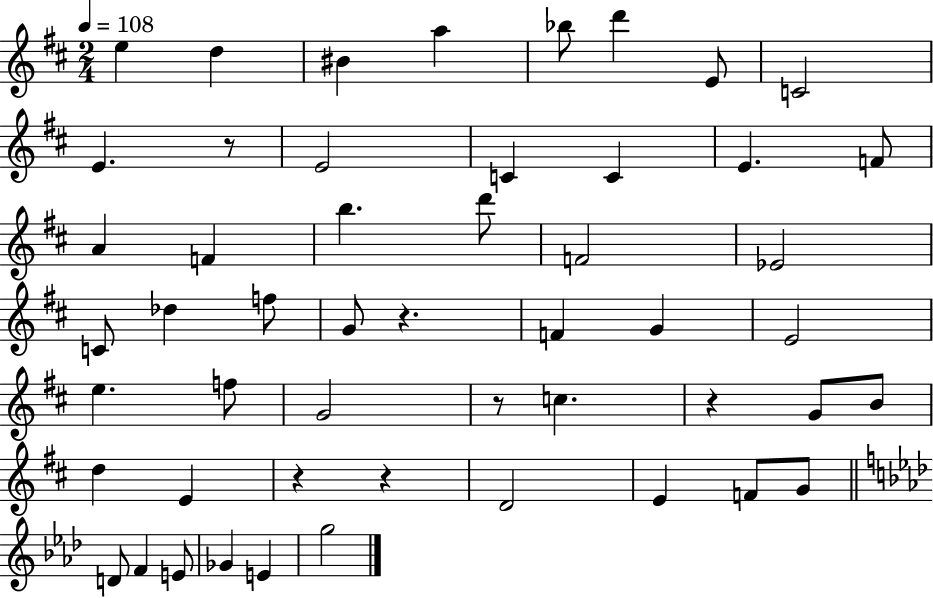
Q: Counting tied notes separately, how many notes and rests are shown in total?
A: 51